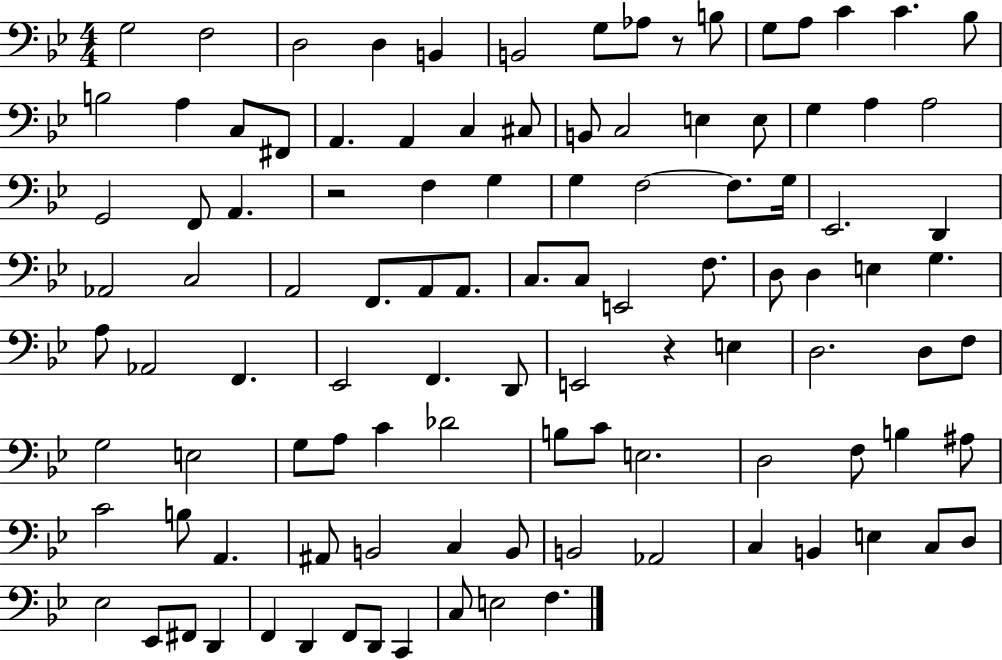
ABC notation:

X:1
T:
M:4/4
L:1/8
K:Bb clef=bass
G,4 F,4 | D,4 D,2 =B,,2 | =B,,4 G, _A, z =B, | G, A, C2 C3 B, |
=B,4 A,2 C, ^F,, | A,,3 A,,2 C,2 ^C, | =B,, C,4 =E,2 =E, | G,2 A,2 A,4 |
G,,4 F,, A,,3 | z4 F,2 G,2 | G,2 F,4- F,3/2 G,/2 | E,,6 D,,2 |
_A,,4 C,4 | A,,4 F,,3/2 A,, A,,3/2 | C,3/2 C, =E,,4 F,3/2 | D, D,2 =E,2 G,3 |
A, _A,,4 F,,3 | E,,4 F,,3 D,, | =E,,4 z2 =E,2 | D,6 D, F, |
G,4 =E,4 | G, A, C2 _D4 | =B, C =E,6 | D,4 F, =B,2 ^A, |
C4 =B, A,,3 | ^A,, =B,,4 C,2 =B,, | =B,,4 _A,,4 | C,2 =B,,2 =E,2 C, D, |
E,4 E,, ^F,, D,,2 | F,,2 D,,2 F,, D,, C,,2 | C, =E,4 F,3 |]